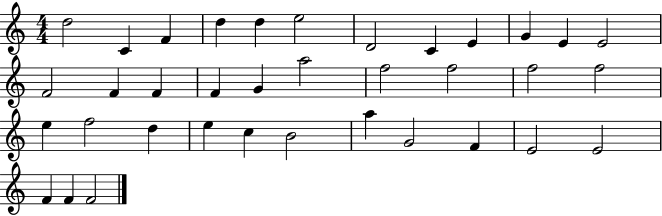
{
  \clef treble
  \numericTimeSignature
  \time 4/4
  \key c \major
  d''2 c'4 f'4 | d''4 d''4 e''2 | d'2 c'4 e'4 | g'4 e'4 e'2 | \break f'2 f'4 f'4 | f'4 g'4 a''2 | f''2 f''2 | f''2 f''2 | \break e''4 f''2 d''4 | e''4 c''4 b'2 | a''4 g'2 f'4 | e'2 e'2 | \break f'4 f'4 f'2 | \bar "|."
}